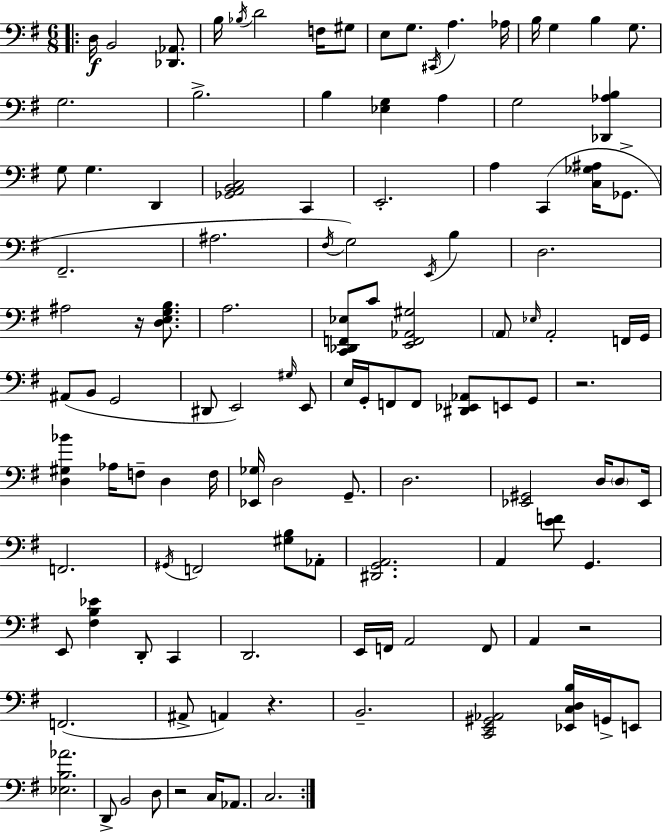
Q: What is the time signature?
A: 6/8